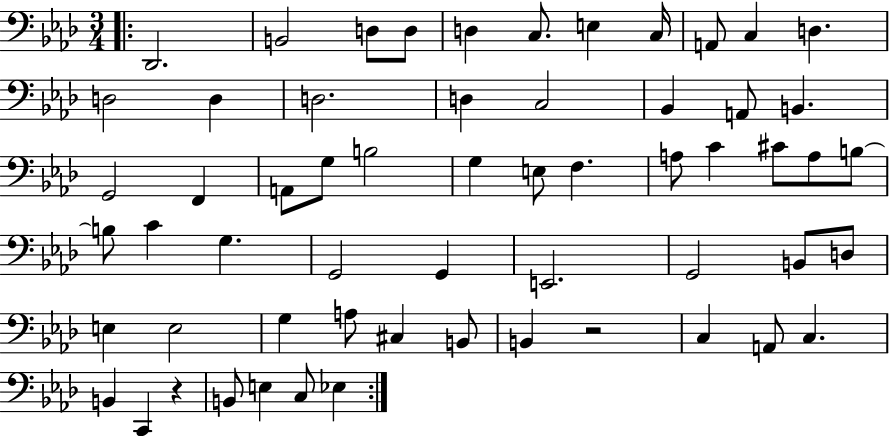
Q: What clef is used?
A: bass